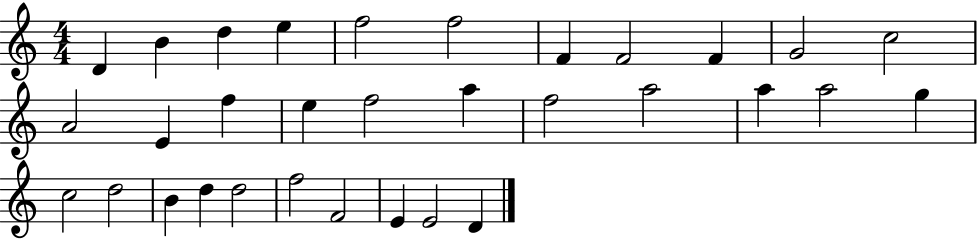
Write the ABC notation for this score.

X:1
T:
M:4/4
L:1/8
K:C
D2 B2 d2 e2 | f4 f4 | F2 F4 F2 | G4 c4 |
A4 E2 f2 | e2 f4 a2 | f4 a4 | a2 a4 g2 |
c4 d4 | B2 d2 d4 | f4 F4 | E2 E4 D2 |]